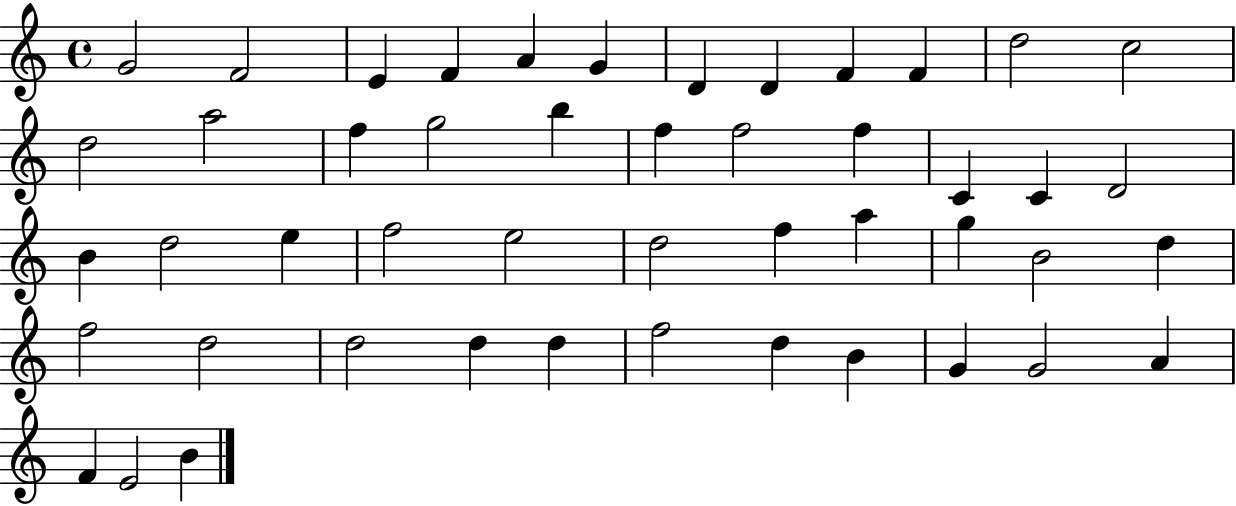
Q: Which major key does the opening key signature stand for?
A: C major